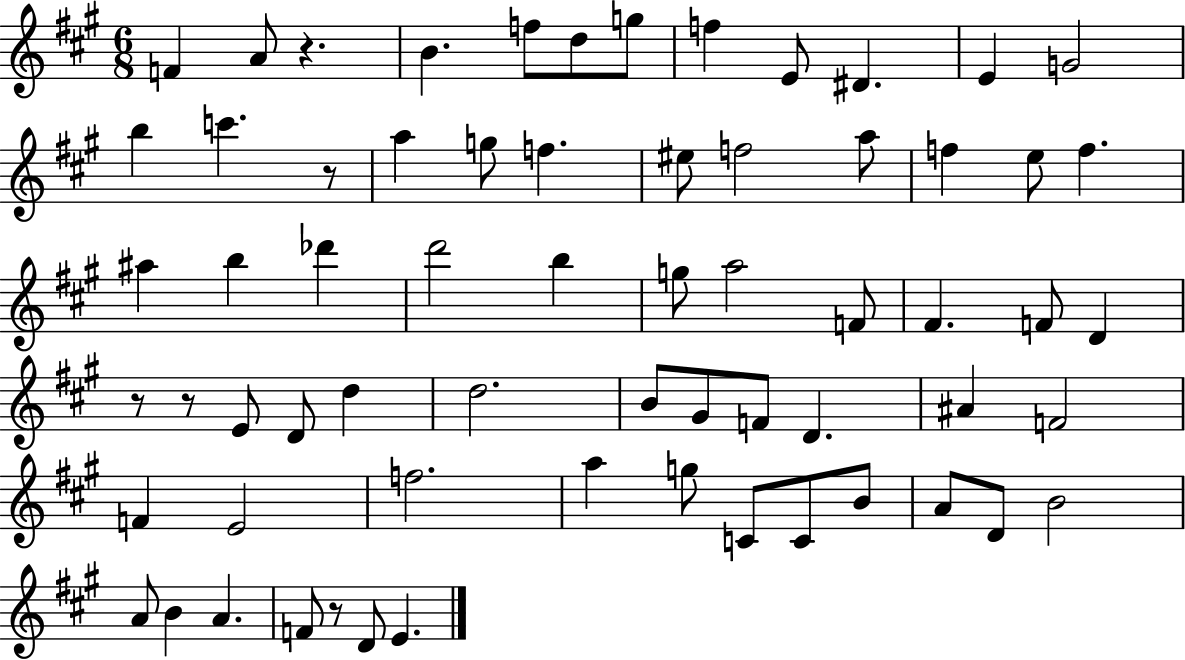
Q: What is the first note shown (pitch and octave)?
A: F4